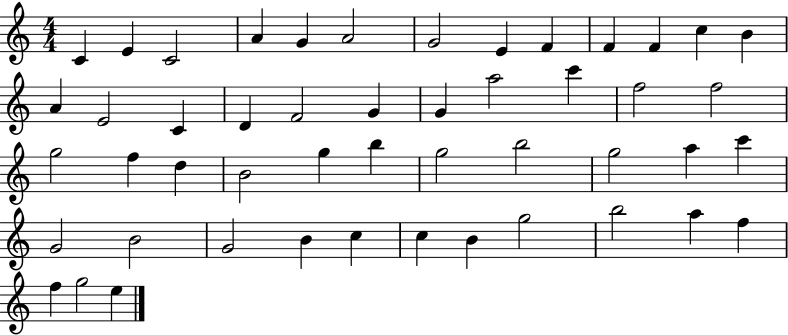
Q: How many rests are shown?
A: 0